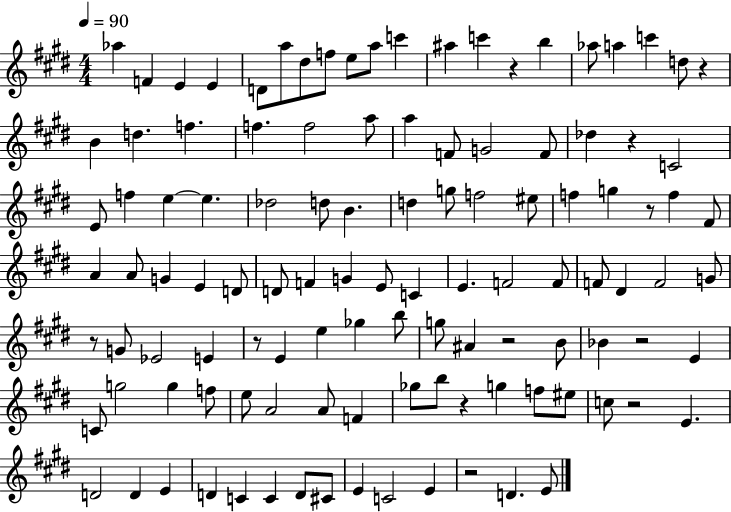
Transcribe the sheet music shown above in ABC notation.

X:1
T:
M:4/4
L:1/8
Q:1/4=90
K:E
_a2 =F2 E2 E2 | =D a ^d =f e a =c'2 | ^a2 =c'2 z2 b2 | _a =a2 =c'2 =d z2 |
B2 =d3 =f3 | =f3 =f4 a | a2 =F =G4 =F | _d2 z2 =C4 |
E =f2 e2- e3 | _d4 =d B3 | =d2 =g =f4 ^e | =f2 =g2 z =f2 ^F |
A2 A =G2 E2 =D | =D =F2 =G2 E =C2 | E3 =F4 =F | =F D2 =F4 =G |
z =G _E4 =E2 | z E2 e2 _g2 b | =g ^A2 z4 B | _B2 z4 E2 |
=C =g4 =g2 =f | e A4 A =F2 | _g b z2 =g2 =f ^e | =c z4 E3 |
=D4 =D2 E2 | =D2 =C2 =C2 =D ^C | E2 =C4 E2 | z4 =D3 E |]